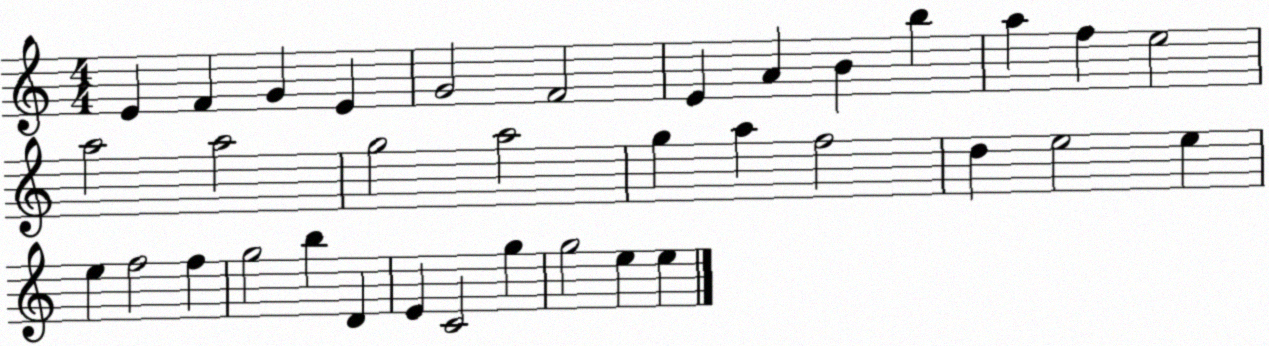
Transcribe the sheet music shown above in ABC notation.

X:1
T:
M:4/4
L:1/8
K:C
E2 F2 G2 E2 | G4 F4 | E2 A2 B2 b2 | a2 f2 e4 |
a4 a4 | g4 a4 | g2 a2 f4 | d2 e4 e2 |
e2 f4 f2 | g4 b2 D2 | E2 C4 g2 | g4 e2 e2 |]